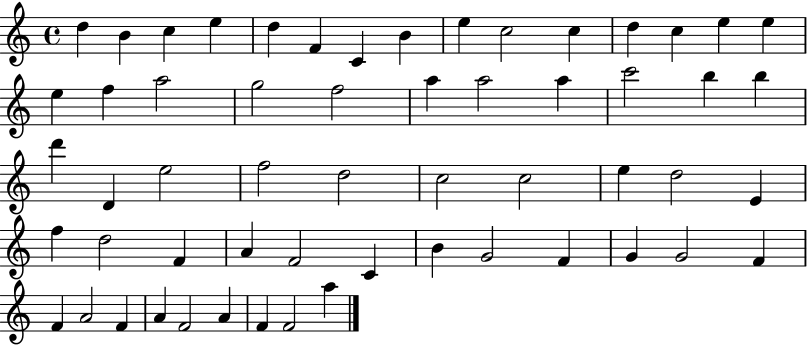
X:1
T:
M:C
L:1/8
K:C
d2 B2 c2 e2 | d2 F2 C2 B2 | e2 c4 c2 | d2 c2 e2 e2 |
e2 f2 a4 | g4 f4 | a2 a4 a2 | c'4 b2 b2 |
d'2 D2 e4 | f4 d4 | c4 c4 | e2 d4 E2 |
f2 d4 F2 | A2 F4 C2 | B2 G4 F2 | G2 G4 F2 |
F2 A4 F2 | A2 F4 A2 | F2 F4 a2 |]